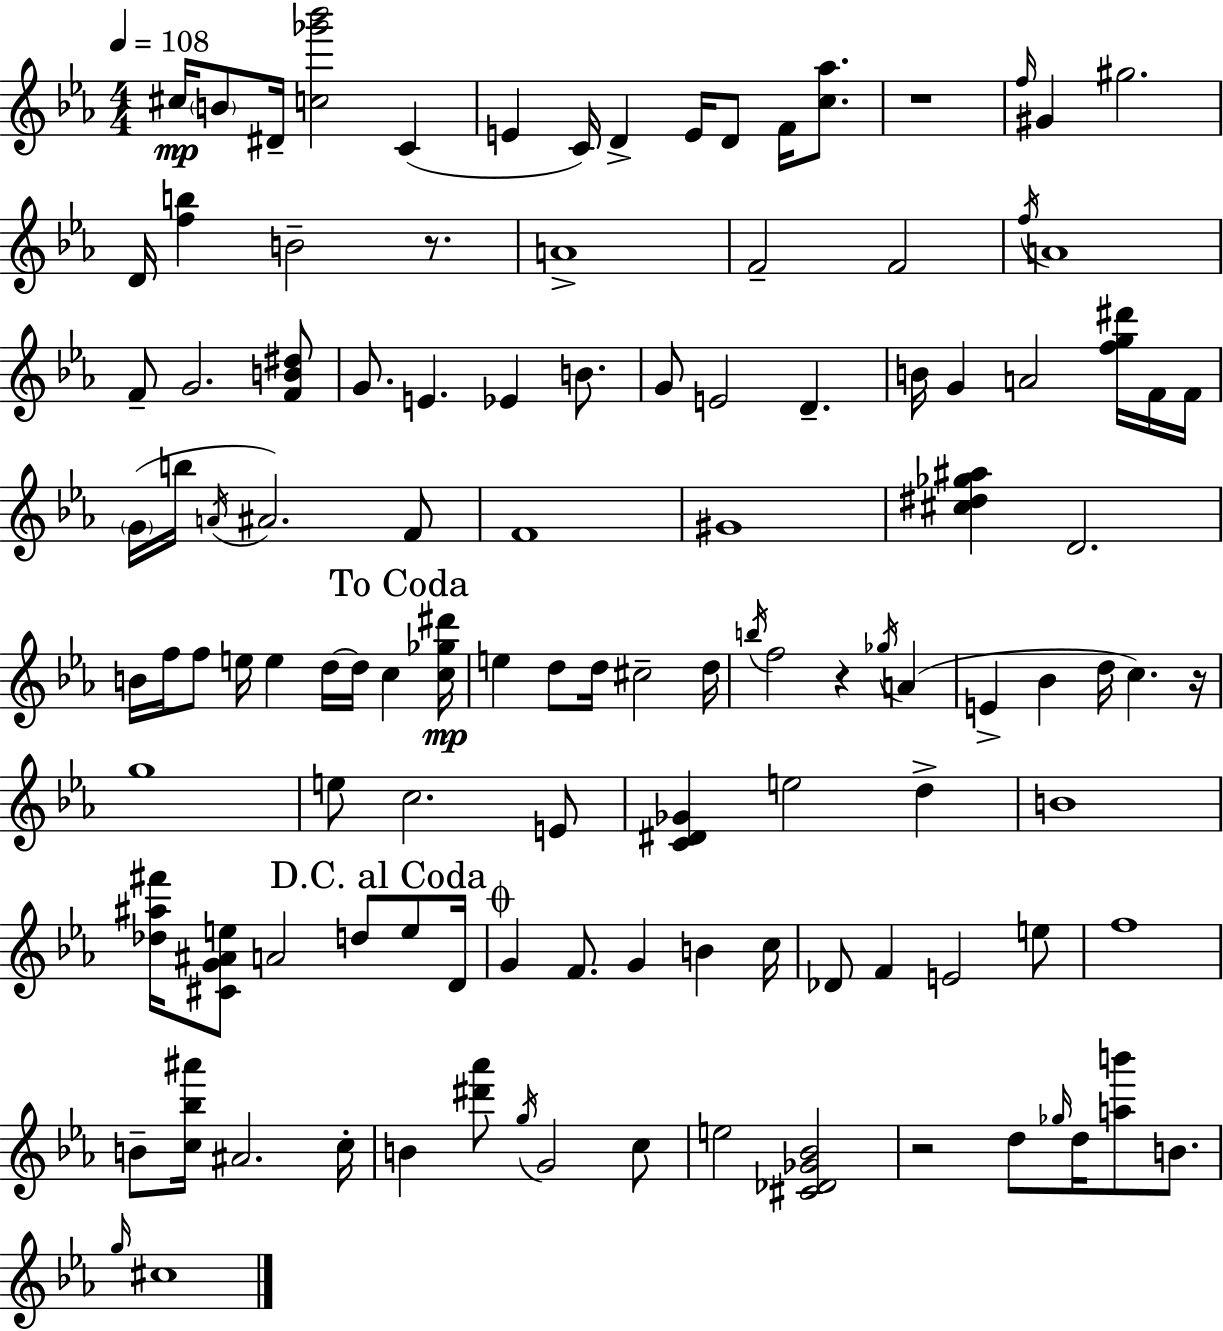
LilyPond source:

{
  \clef treble
  \numericTimeSignature
  \time 4/4
  \key ees \major
  \tempo 4 = 108
  cis''16\mp \parenthesize b'8 dis'16-- <c'' ges''' bes'''>2 c'4( | e'4 c'16) d'4-> e'16 d'8 f'16 <c'' aes''>8. | r1 | \grace { f''16 } gis'4 gis''2. | \break d'16 <f'' b''>4 b'2-- r8. | a'1-> | f'2-- f'2 | \acciaccatura { f''16 } a'1 | \break f'8-- g'2. <f' b' dis''>8 | g'8. e'4. ees'4 b'8. | g'8 e'2 d'4.-- | b'16 g'4 a'2 <f'' g'' dis'''>16 f'16 f'16 | \break \parenthesize g'16( b''16 \acciaccatura { a'16 }) ais'2. f'8 | f'1 | gis'1 | <cis'' dis'' ges'' ais''>4 d'2. | \break b'16 f''16 f''8 e''16 e''4 d''16~ d''16 c''4 <c'' ges'' dis'''>16\mp | \once \override Score.RehearsalMark.break-visibility = #begin-of-line-invisible \once \override Score.RehearsalMark.self-alignment-X = #RIGHT \mark "To Coda" e''4 d''8 d''16 cis''2-- d''16 | \acciaccatura { b''16 } f''2 r4 \acciaccatura { ges''16 } a'4( | e'4-> bes'4 d''16 c''4.) r16 | \break g''1 | e''8 c''2. e'8 | <c' dis' ges'>4 e''2 d''4-> | b'1 | \break <des'' ais'' fis'''>16 <cis' g' ais' e''>8 a'2 d''8 e''8 d'16 | \once \override Score.RehearsalMark.break-visibility = #begin-of-line-invisible \once \override Score.RehearsalMark.self-alignment-X = #RIGHT \mark "D.C. al Coda" <>^\markup { \musicglyph "scripts.coda" } g'4 f'8. g'4 b'4 c''16 | des'8 f'4 e'2 e''8 | f''1 | \break b'8-- <c'' bes'' ais'''>16 ais'2. c''16-. | b'4 <dis''' aes'''>8 \acciaccatura { g''16 } g'2 c''8 | e''2 <cis' des' ges' bes'>2 | r2 d''8 \grace { ges''16 } d''16 <a'' b'''>8 b'8. | \break \grace { g''16 } cis''1 | \bar "|."
}